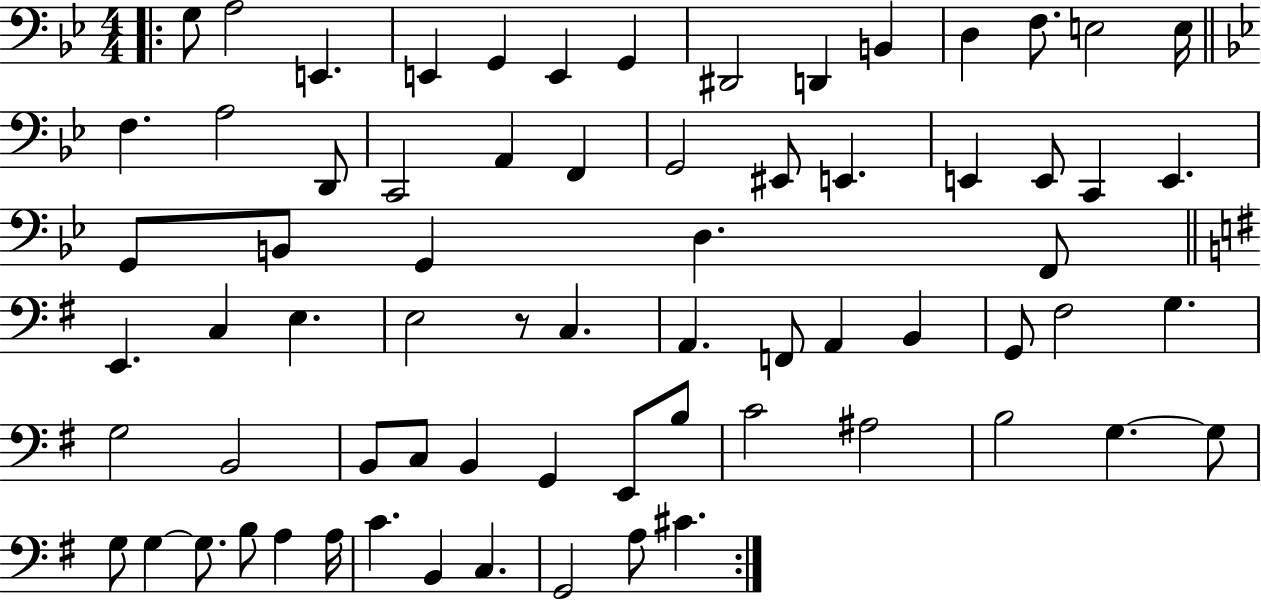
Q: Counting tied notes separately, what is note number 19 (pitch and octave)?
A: A2